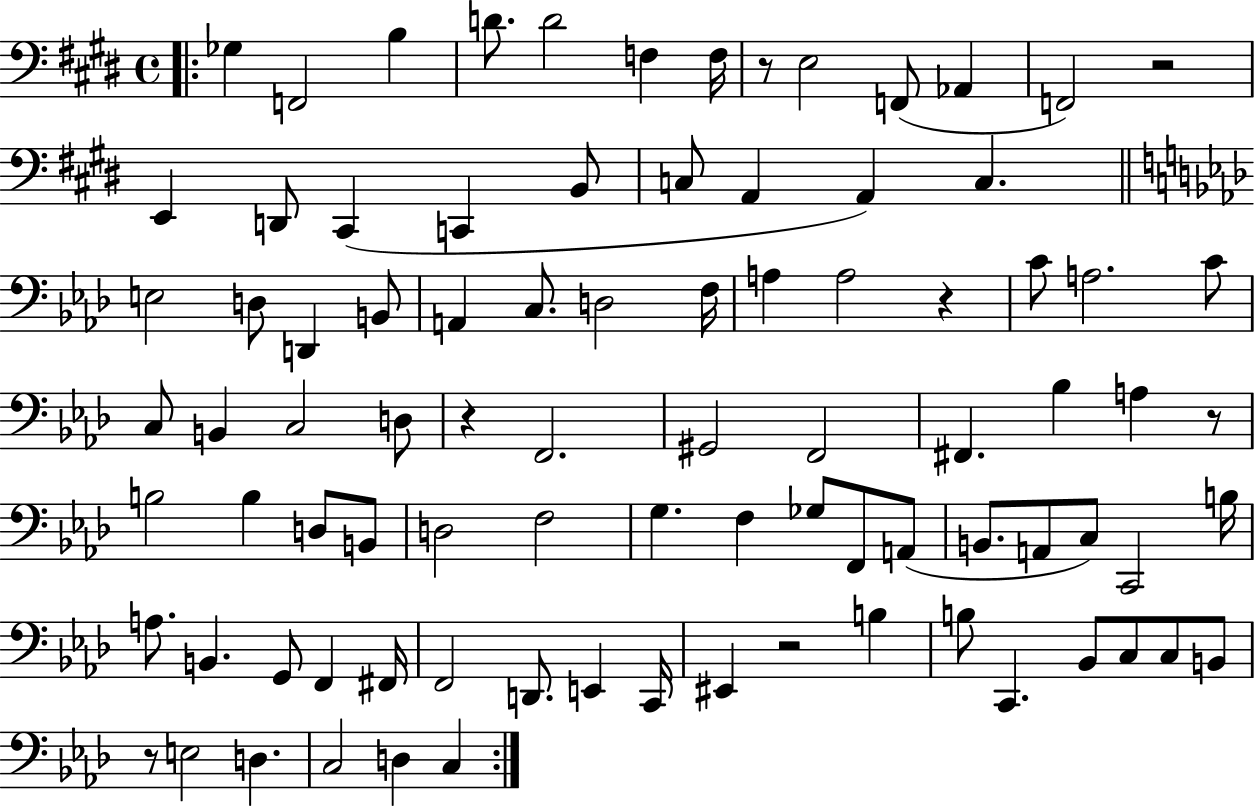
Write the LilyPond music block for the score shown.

{
  \clef bass
  \time 4/4
  \defaultTimeSignature
  \key e \major
  \repeat volta 2 { \bar ".|:" ges4 f,2 b4 | d'8. d'2 f4 f16 | r8 e2 f,8( aes,4 | f,2) r2 | \break e,4 d,8 cis,4( c,4 b,8 | c8 a,4 a,4) c4. | \bar "||" \break \key aes \major e2 d8 d,4 b,8 | a,4 c8. d2 f16 | a4 a2 r4 | c'8 a2. c'8 | \break c8 b,4 c2 d8 | r4 f,2. | gis,2 f,2 | fis,4. bes4 a4 r8 | \break b2 b4 d8 b,8 | d2 f2 | g4. f4 ges8 f,8 a,8( | b,8. a,8 c8) c,2 b16 | \break a8. b,4. g,8 f,4 fis,16 | f,2 d,8. e,4 c,16 | eis,4 r2 b4 | b8 c,4. bes,8 c8 c8 b,8 | \break r8 e2 d4. | c2 d4 c4 | }
}